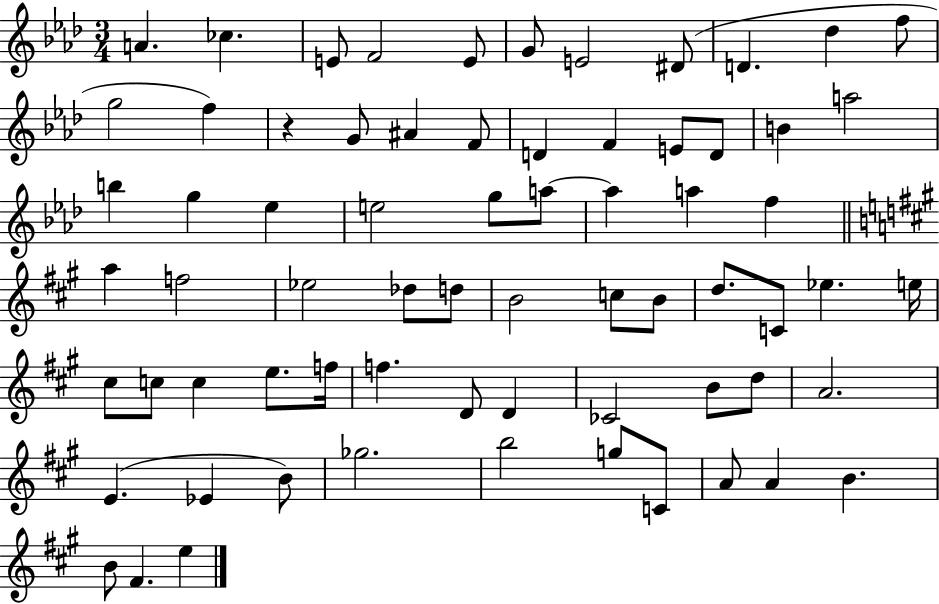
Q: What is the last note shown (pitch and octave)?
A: E5